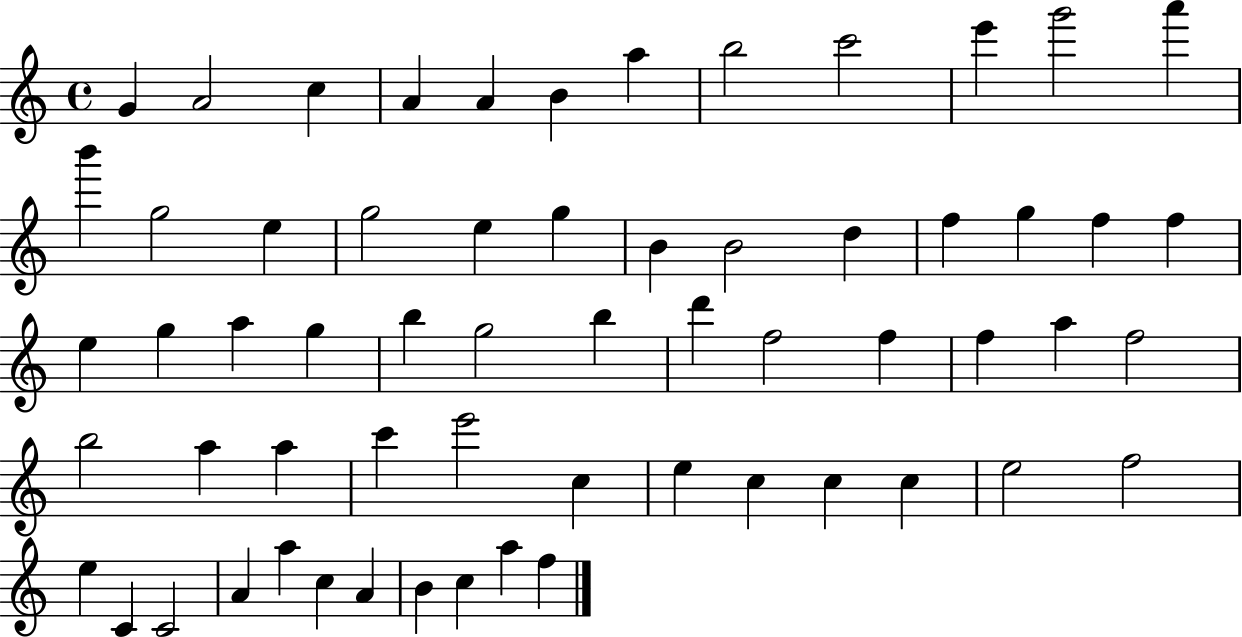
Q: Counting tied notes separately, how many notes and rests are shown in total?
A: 61